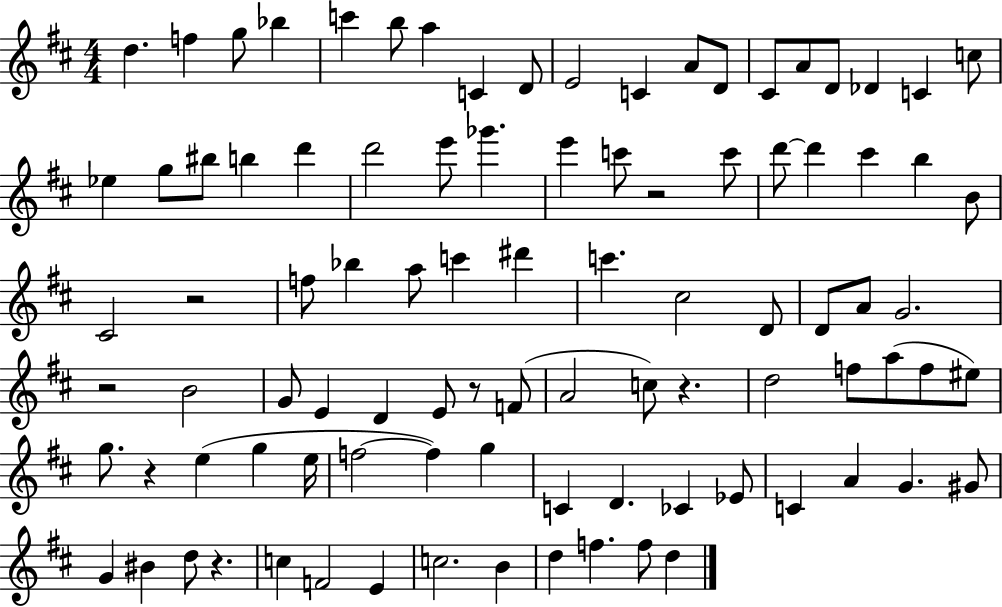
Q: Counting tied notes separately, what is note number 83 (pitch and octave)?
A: B4